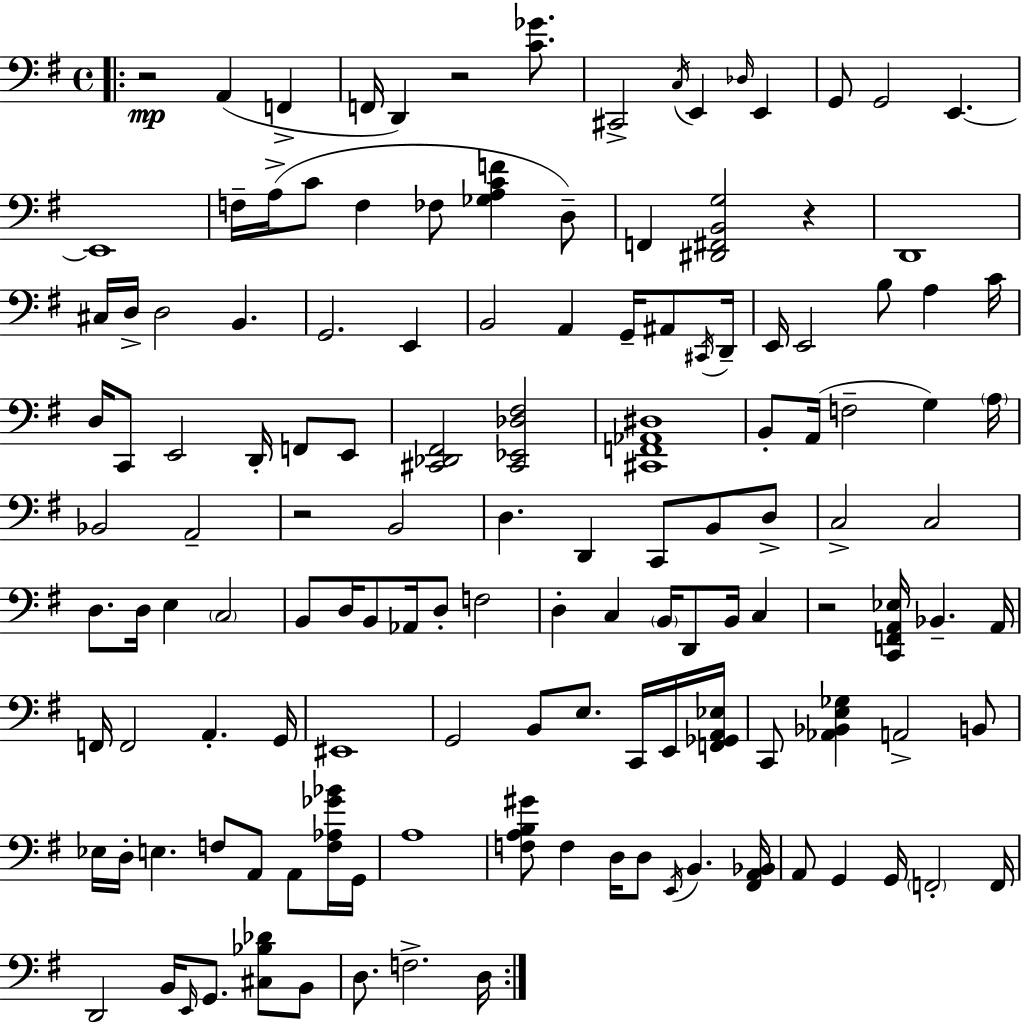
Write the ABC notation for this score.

X:1
T:
M:C
L:1/8
K:G clef=bass
|: !mp!z4 (A,,2 !accent!=F,,2 | =F,,/2 D,,2) z4 [C_G]3/2 | !accent!^C,,4 {/=C,/2} E,,2 {_D,/2} E,,2 | G,, G,,4 E,,3- |
E,,8 | !tenuto!=F,/2 (!accent!A,/2 C =F,2 _F, [_G,A,C=F]2 !tenuto!D,) | =F,,2 [^D,,^F,,B,,G,]4 z2 | D,,8 |
^C,/2 !accent!D,/2 D,4 B,,3 | G,,6 E,,2 | B,,4 A,,2 !tenuto!G,,/2 ^A,, {/^C,,/2} !tenuto!D,,/2 | E,,/2 E,,4 B, A,2 C/2 |
D,/2 C,, E,,4 .D,,/2 =F,, E,, | [^C,,_D,,F,,]4 [^C,,_E,,_D,F,]4 | [^C,,=F,,_A,,^D,]8 | .B,, (A,,/2 !tenuto!=F,4 G,2) A,/2 |
_B,,4 !tenuto!A,,4 | z4 B,,4 | D,3 D,,2 C,, B,, !accent!D, | !accent!C,4 C,4 |
D,3/2 D,/2 E,2 C,4 | B,, D,/2 B,, _A,,/2 .D, =F,4 | .D,2 C,2 B,,/2 D,, B,,/2 C,2 | z4 [C,,=F,,A,,_E,]/2 !tenuto!_B,,3 A,,/2 |
=F,,/2 =F,,4 .A,,3 G,,/2 | ^E,,8 | G,,4 B,, E,3/2 C,,/2 E,,/2 [=F,,_G,,A,,_E,]/2 | C,, [_A,,_B,,E,_G,]2 !accent!=A,,4 =B,, |
_E,/2 .D,/2 =E,3 =F, A,, A,, [=F,_A,_G_B]/2 =G,,/2 | A,8 | [=F,A,B,^G] =F,2 D,/2 D, {/E,,/2} B,,3 [^F,,A,,_B,,]/2 | A,, G,,2 G,,/2 .=F,,4 =F,,/2 |
D,,4 B,,/2 {E,,/2} G,,3/2 [^C,_B,_D] =B,, | D,3/2 !accent!=F,6 D,/2 :|